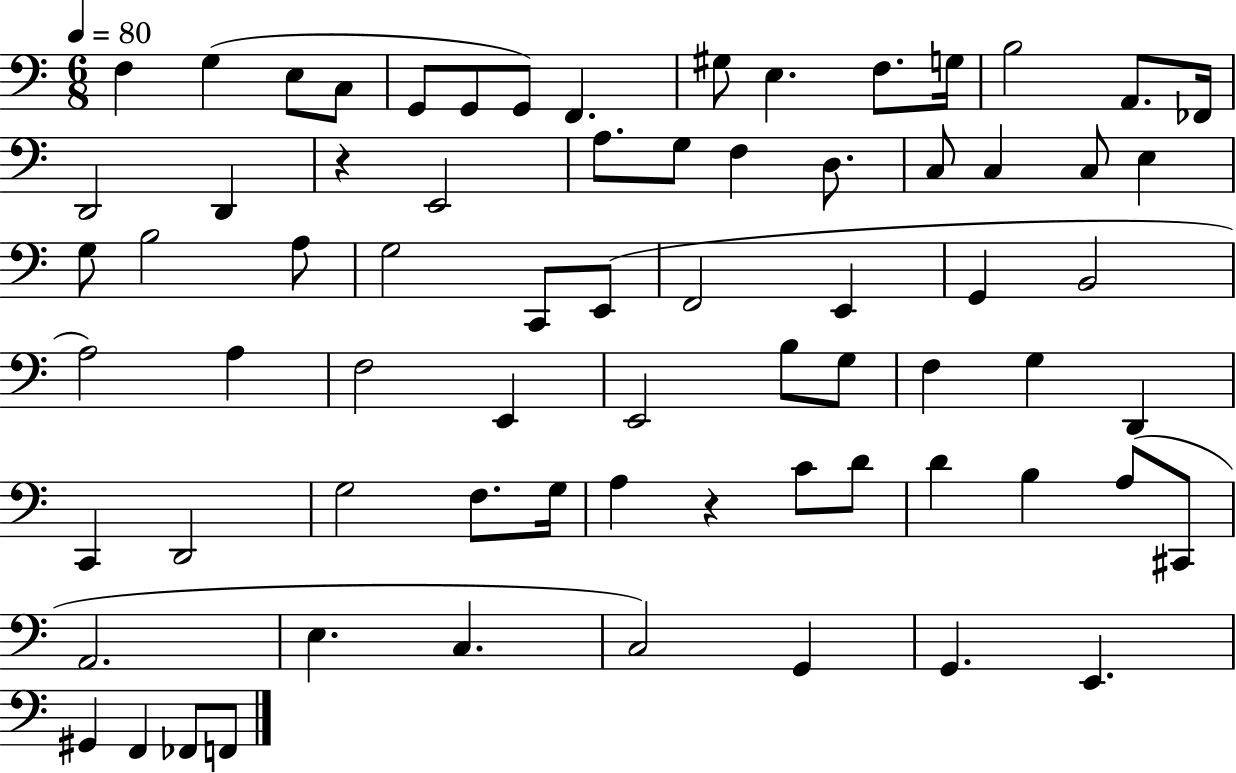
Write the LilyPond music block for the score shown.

{
  \clef bass
  \numericTimeSignature
  \time 6/8
  \key c \major
  \tempo 4 = 80
  f4 g4( e8 c8 | g,8 g,8 g,8) f,4. | gis8 e4. f8. g16 | b2 a,8. fes,16 | \break d,2 d,4 | r4 e,2 | a8. g8 f4 d8. | c8 c4 c8 e4 | \break g8 b2 a8 | g2 c,8 e,8( | f,2 e,4 | g,4 b,2 | \break a2) a4 | f2 e,4 | e,2 b8 g8 | f4 g4 d,4 | \break c,4 d,2 | g2 f8. g16 | a4 r4 c'8 d'8 | d'4 b4 a8( cis,8 | \break a,2. | e4. c4. | c2) g,4 | g,4. e,4. | \break gis,4 f,4 fes,8 f,8 | \bar "|."
}